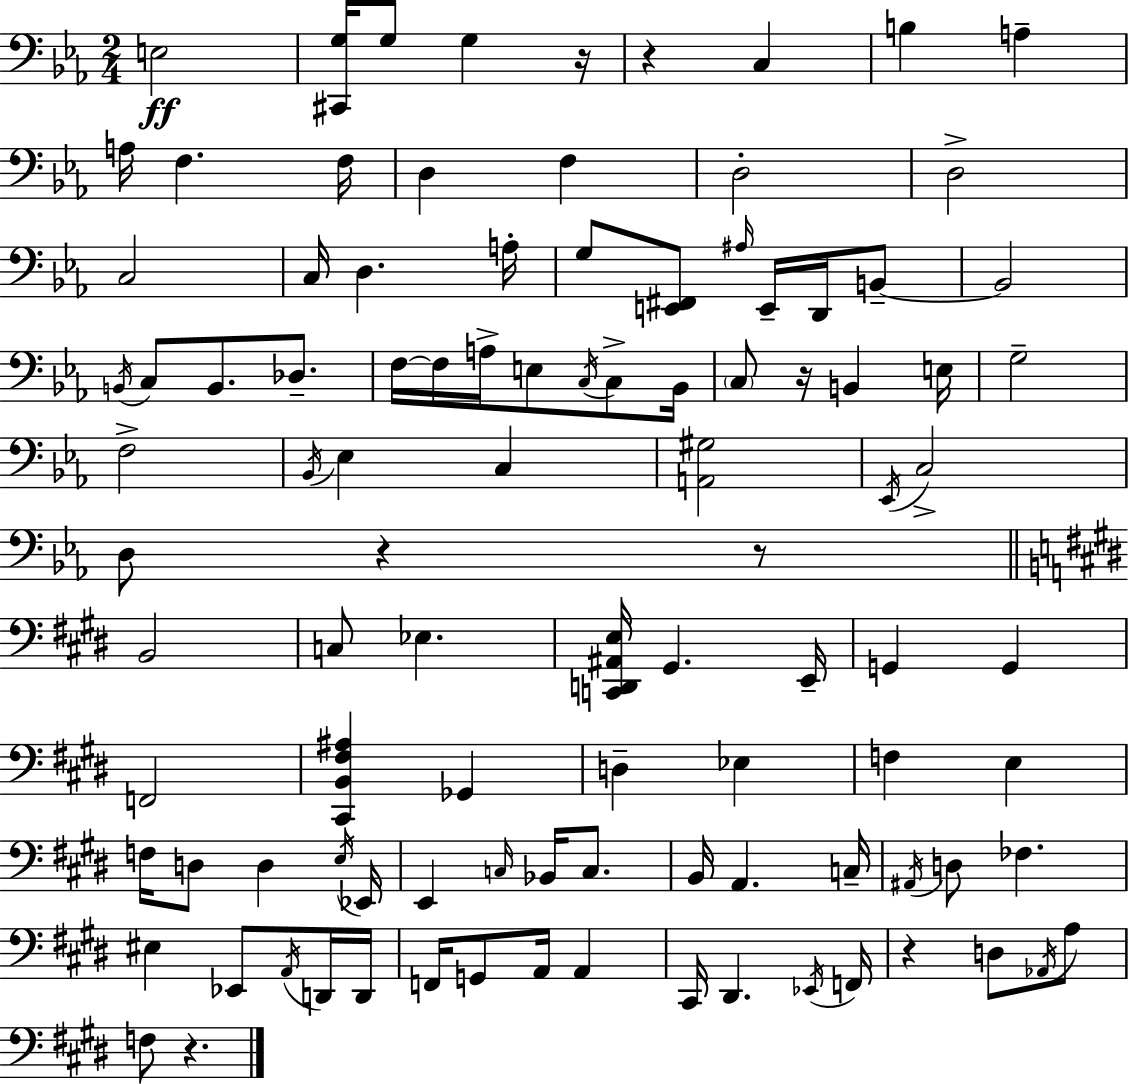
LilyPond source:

{
  \clef bass
  \numericTimeSignature
  \time 2/4
  \key c \minor
  e2\ff | <cis, g>16 g8 g4 r16 | r4 c4 | b4 a4-- | \break a16 f4. f16 | d4 f4 | d2-. | d2-> | \break c2 | c16 d4. a16-. | g8 <e, fis,>8 \grace { ais16 } e,16-- d,16 b,8--~ | b,2 | \break \acciaccatura { b,16 } c8 b,8. des8.-- | f16~ f16 a16-> e8 \acciaccatura { c16 } c8-> bes,16 | \parenthesize c8 r16 b,4 e16 | g2-- | \break f2-> | \acciaccatura { bes,16 } ees4 c4 | <a, gis>2 | \acciaccatura { ees,16 } c2-> | \break d8 r4 r8 | \bar "||" \break \key e \major b,2 | c8 ees4. | <c, d, ais, e>16 gis,4. e,16-- | g,4 g,4 | \break f,2 | <cis, b, fis ais>4 ges,4 | d4-- ees4 | f4 e4 | \break f16 d8 d4 \acciaccatura { e16 } ees,16 | e,4 \grace { c16 } bes,16 c8. | b,16 a,4. c16-- | \acciaccatura { ais,16 } d8 fes4. | \break eis4 ees,8 \acciaccatura { a,16 } d,16 d,16 | f,16 g,8 a,16 a,4 | cis,16 dis,4. \acciaccatura { ees,16 } f,16 | r4 d8 \acciaccatura { aes,16 } a8 | \break f8 r4. | \bar "|."
}